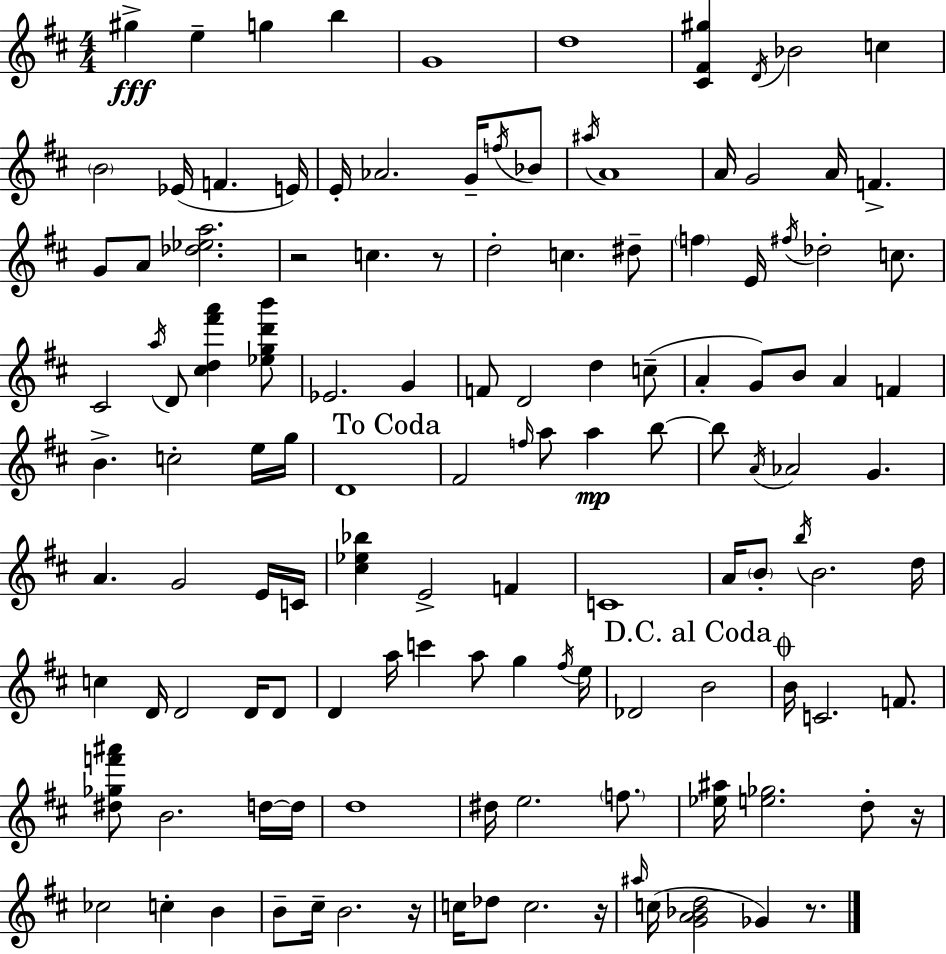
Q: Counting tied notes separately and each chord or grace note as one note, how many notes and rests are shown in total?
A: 127